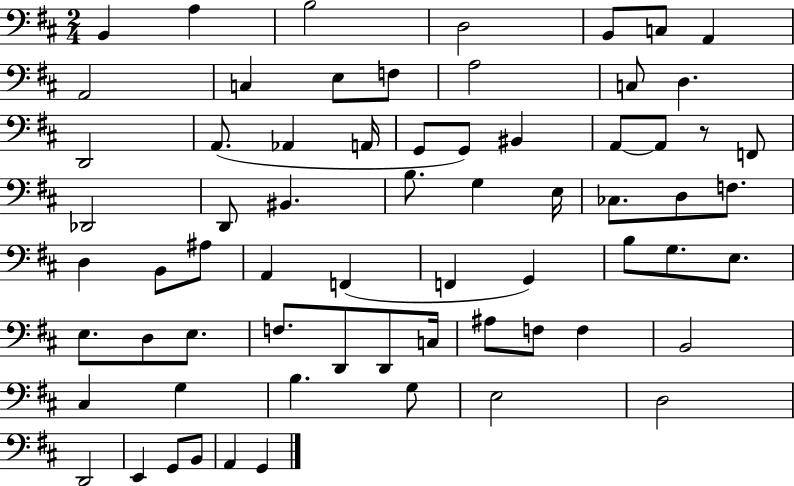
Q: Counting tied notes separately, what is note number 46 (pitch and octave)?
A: E3